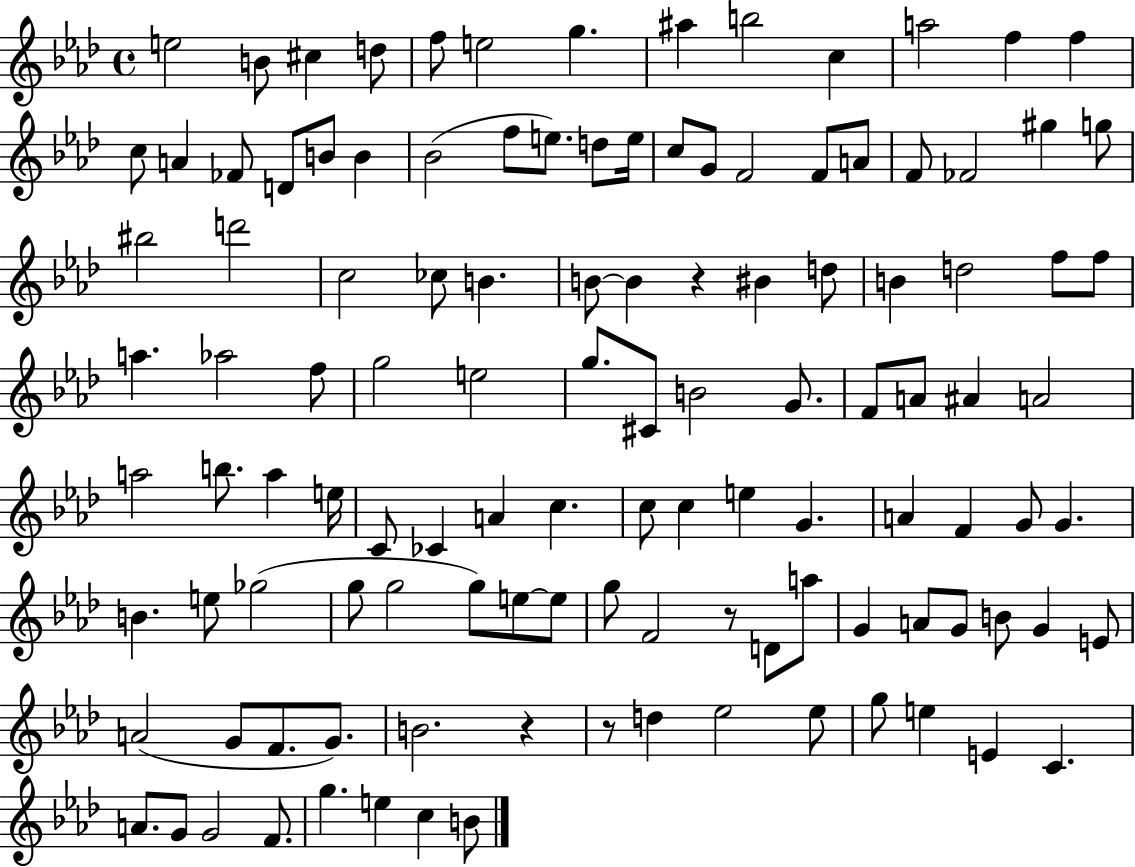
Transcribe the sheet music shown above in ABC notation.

X:1
T:
M:C
L:1/8
K:Ab
=e4 =B ^c2 =d | f =e4 g3 | ^a2 =b4 c2 | =a4 f2 f2 |
c =A2 _F =D =B =B2 | (B4 f =e3/2) =d =e/2 | c G F4 F =A | F _F4 ^g2 =g |
^b4 =d'4 | c4 _c =B3 | =B- =B2 z2 ^B2 =d | =B2 =d4 f f |
=a3 _a4 f | g4 =e4 | g3/2 ^C =B4 G3/2 | F =A ^A2 =A4 |
=a4 =b3/2 =a2 =e/2 | C _C2 =A2 =c3 | c c2 =e2 G3 | =A2 F2 G G3 |
=B3 =e (_g4 | g g4 g) =e- =e | g F4 z =D =a | G2 =A G =B G2 =E |
(=A4 G F3/2 G3/2) | =B6 z2 | z =d2 e4 e | g =e2 =E2 C3 |
=A3/2 G G4 F3/2 | g3 =e2 c2 =B |]